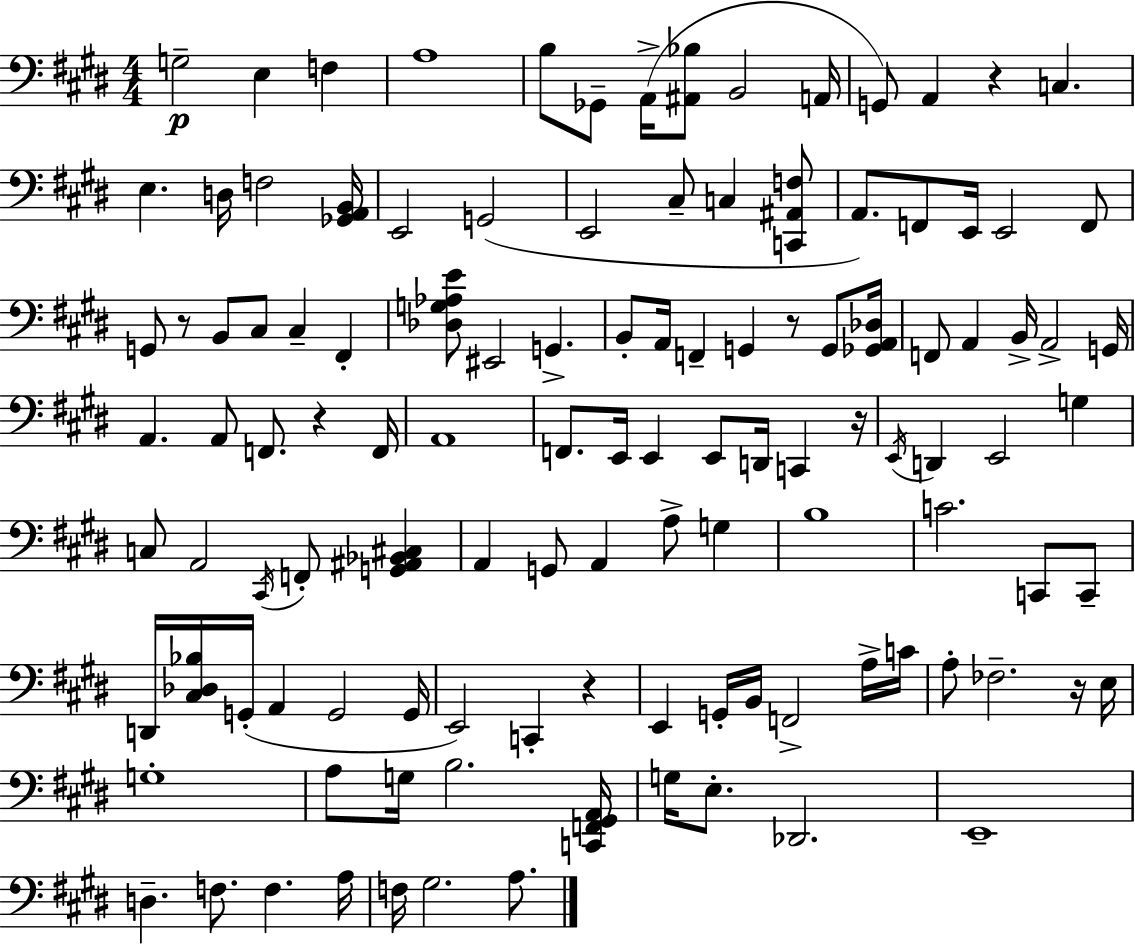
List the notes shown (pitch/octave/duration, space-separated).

G3/h E3/q F3/q A3/w B3/e Gb2/e A2/s [A#2,Bb3]/e B2/h A2/s G2/e A2/q R/q C3/q. E3/q. D3/s F3/h [Gb2,A2,B2]/s E2/h G2/h E2/h C#3/e C3/q [C2,A#2,F3]/e A2/e. F2/e E2/s E2/h F2/e G2/e R/e B2/e C#3/e C#3/q F#2/q [Db3,G3,Ab3,E4]/e E#2/h G2/q. B2/e A2/s F2/q G2/q R/e G2/e [Gb2,A2,Db3]/s F2/e A2/q B2/s A2/h G2/s A2/q. A2/e F2/e. R/q F2/s A2/w F2/e. E2/s E2/q E2/e D2/s C2/q R/s {E2/s} D2/q E2/h G3/q C3/e A2/h {C#2/s} F2/e [G2,A#2,Bb2,C#3]/q A2/q G2/e A2/q A3/e G3/q B3/w C4/h. C2/e C2/e D2/s [C#3,Db3,Bb3]/s G2/s A2/q G2/h G2/s E2/h C2/q R/q E2/q G2/s B2/s F2/h A3/s C4/s A3/e Fb3/h. R/s E3/s G3/w A3/e G3/s B3/h. [C2,F2,G#2,A2]/s G3/s E3/e. Db2/h. E2/w D3/q. F3/e. F3/q. A3/s F3/s G#3/h. A3/e.